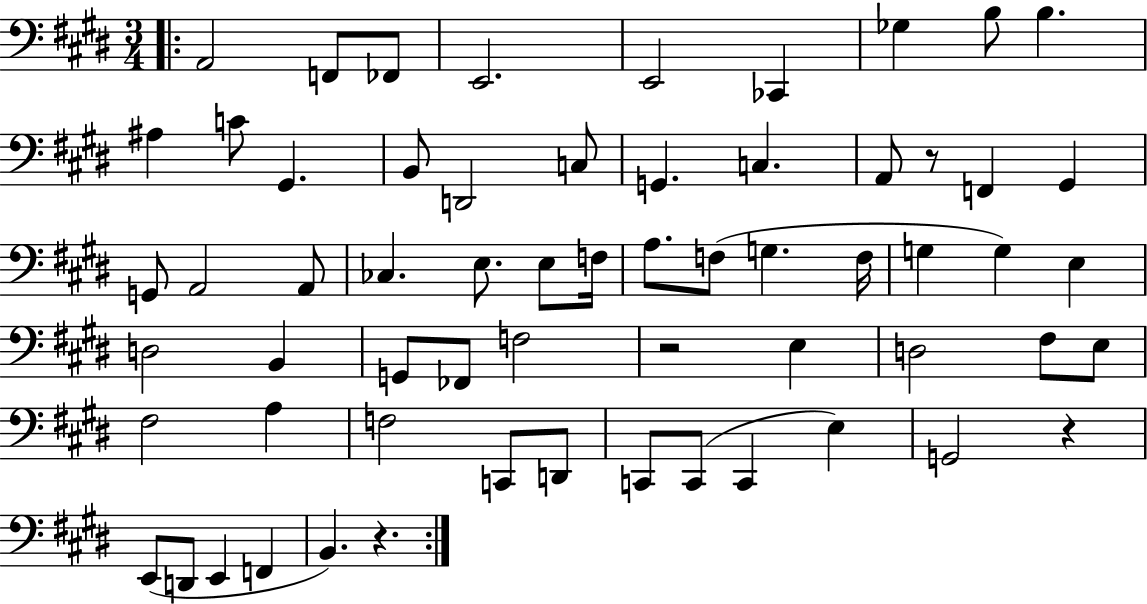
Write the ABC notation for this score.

X:1
T:
M:3/4
L:1/8
K:E clef=bass
|: A,,4 =F,, _F,, | E,,6 | E,,4 _C,,2 | _G,2 B, B,3 |
^A,2 =C G,,3 | B,, =D,,4 =C, | =G,,3 =C,3 | A,, z =F,,2 G,,2 |
=G,, A,,4 A,, | _C,3 E,3/2 E, =F,/2 | A,3/2 (=F, =G,3 =F,/2 | =G,2 =G,2) E,2 |
=D,4 B,,2 | =G,, _F,, =F,4 | z4 E,2 | =D,4 F, E, |
F,4 A,2 | =F,4 =C,, =D,, | =C,, (=C,, =C,,2 E,2) | =G,,4 z2 |
(E,, =D,, E,,2 =F,,2 | B,,3) z3 :|